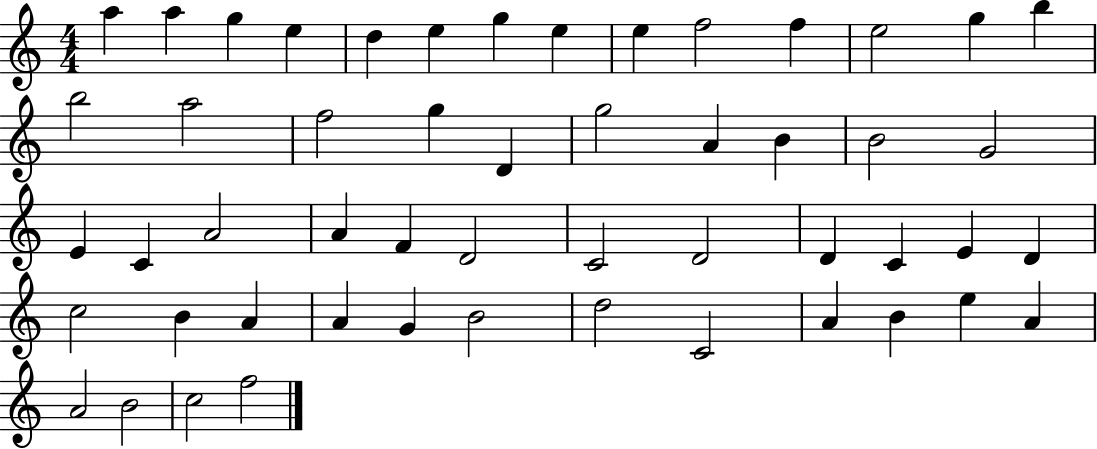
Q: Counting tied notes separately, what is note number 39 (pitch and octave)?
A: A4